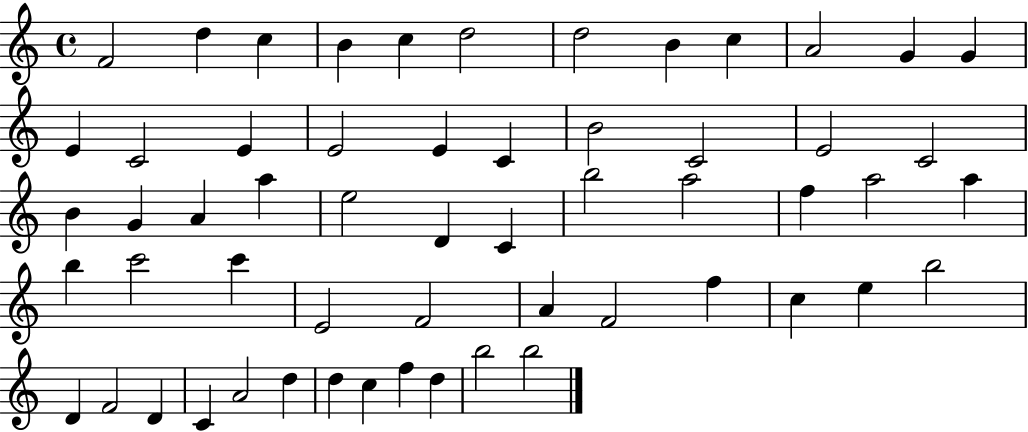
{
  \clef treble
  \time 4/4
  \defaultTimeSignature
  \key c \major
  f'2 d''4 c''4 | b'4 c''4 d''2 | d''2 b'4 c''4 | a'2 g'4 g'4 | \break e'4 c'2 e'4 | e'2 e'4 c'4 | b'2 c'2 | e'2 c'2 | \break b'4 g'4 a'4 a''4 | e''2 d'4 c'4 | b''2 a''2 | f''4 a''2 a''4 | \break b''4 c'''2 c'''4 | e'2 f'2 | a'4 f'2 f''4 | c''4 e''4 b''2 | \break d'4 f'2 d'4 | c'4 a'2 d''4 | d''4 c''4 f''4 d''4 | b''2 b''2 | \break \bar "|."
}